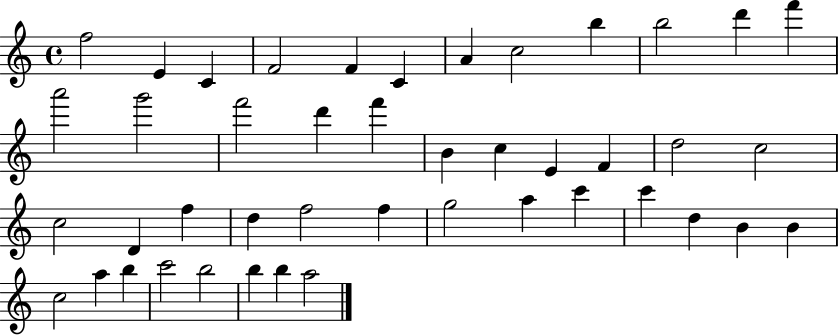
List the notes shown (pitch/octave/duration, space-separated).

F5/h E4/q C4/q F4/h F4/q C4/q A4/q C5/h B5/q B5/h D6/q F6/q A6/h G6/h F6/h D6/q F6/q B4/q C5/q E4/q F4/q D5/h C5/h C5/h D4/q F5/q D5/q F5/h F5/q G5/h A5/q C6/q C6/q D5/q B4/q B4/q C5/h A5/q B5/q C6/h B5/h B5/q B5/q A5/h